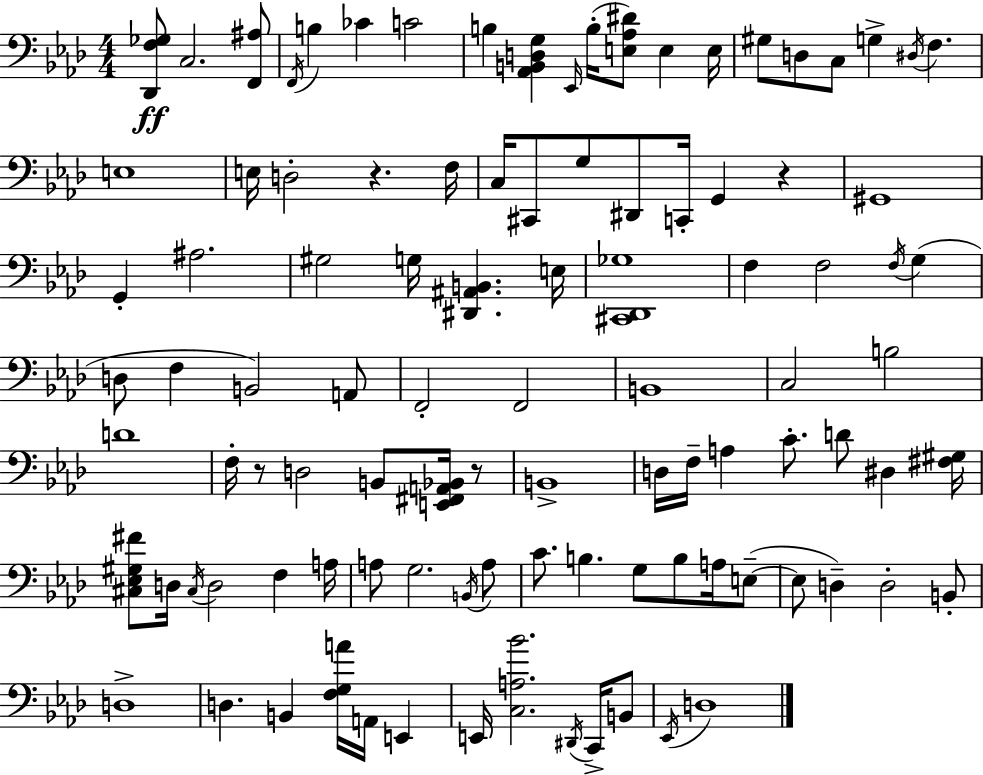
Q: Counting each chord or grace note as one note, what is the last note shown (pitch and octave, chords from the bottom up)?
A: D3